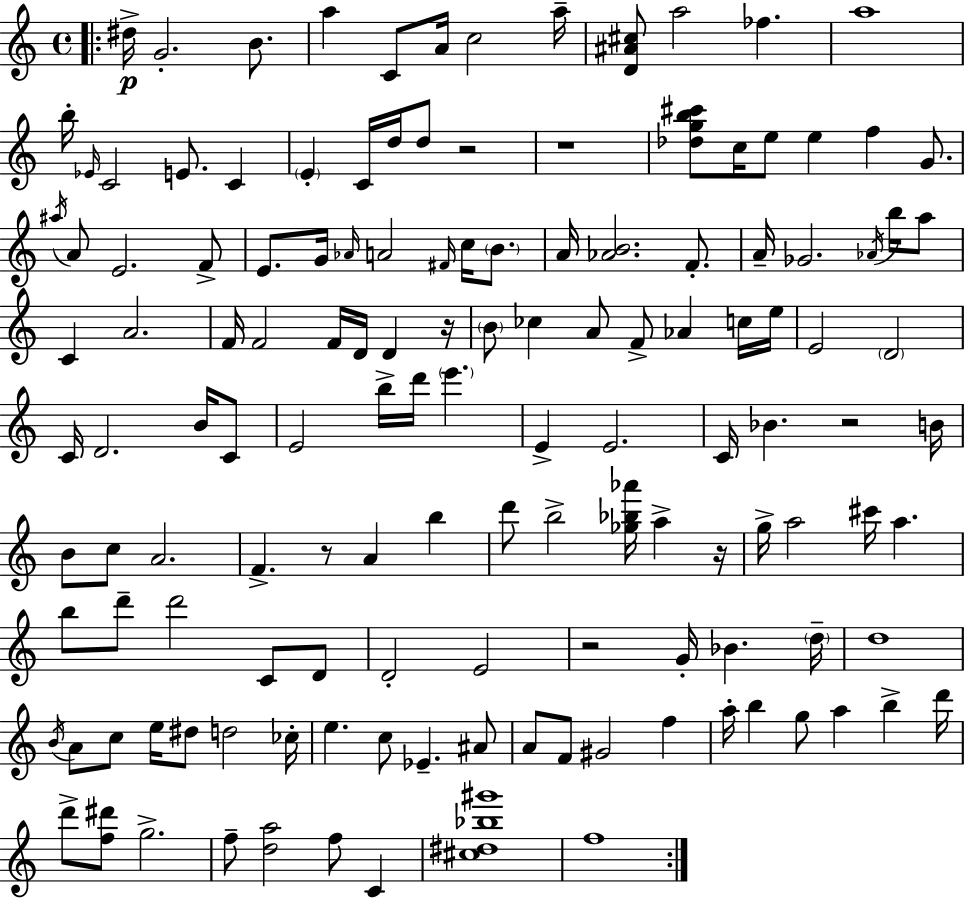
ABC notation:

X:1
T:
M:C
L:1/8
K:C
|: !p!!accent!^d/2 .G6 B3/2 | a2 C A/2 c4 !tenuto!a/2 | [D^A^c] =a4 _f3 | a8 |
.b/2 {_E/2} C4 =E3/2 C2 | .E2 C/2 d/2 d z4 | z8 | [_dgb^c'] =c/2 e e2 f2 G3/2 |
{/^a/2} =A E6 !accent!F | E3/2 G/2 {_A/2} =A4 {^F/2} c/2 B3/2 | A/2 [_AB]6 .F3/2 | !tenuto!A/2 _G6 {/_A/2} b/2 =a |
C2 A6 | F/2 F4 F/2 D/2 D2 z/2 | B _c2 A !accent!F _A2 =c/2 e/2 | E4 D4 |
C/2 D6 B/2 C | E4 !accent!b/2 d'/2 e'3 | !accent!E2 E6 | C/2 _B3 z4 =B/2 |
B c A6 | !accent!F3 z A2 b2 | d' !accent!b4 [_g_b_a']/2 !accent!=a2 z/2 | !accent!g/2 a4 ^c'/2 a3 |
b !tenuto!d' d'4 C D | .D4 E4 | z4 .G/2 _B3 !tenuto!d/2 | d8 |
{/B/2} A c e/2 ^d =d4 ._c/2 | e3 c !tenuto!_E3 ^A | A F ^G4 f2 | .a/2 b2 g a2 !accent!b2 d'/2 |
!accent!d' [f^d'] !accent!g6 | !tenuto!f [da]4 f C2 | [^c^d_b^g']8 | f8 :|